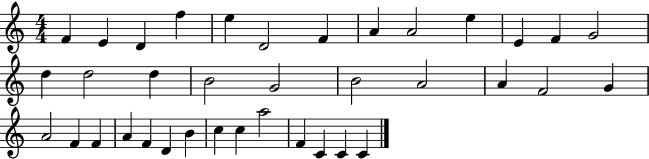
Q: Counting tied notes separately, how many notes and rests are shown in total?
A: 37